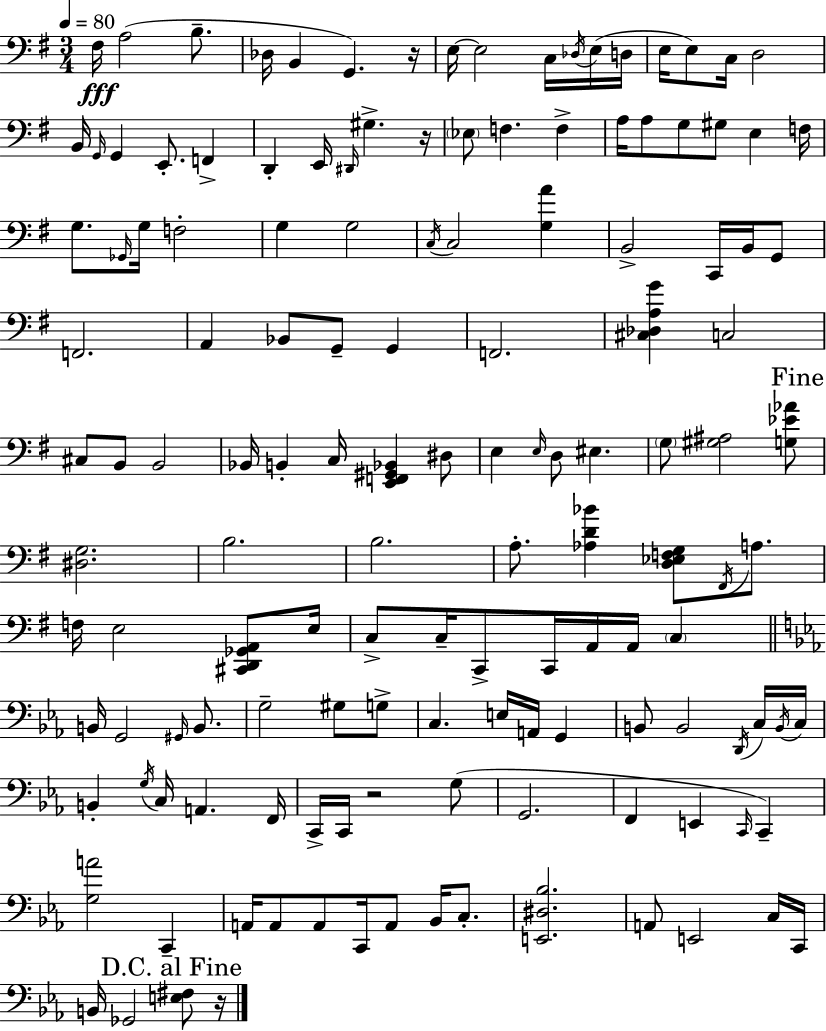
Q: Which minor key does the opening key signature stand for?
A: E minor